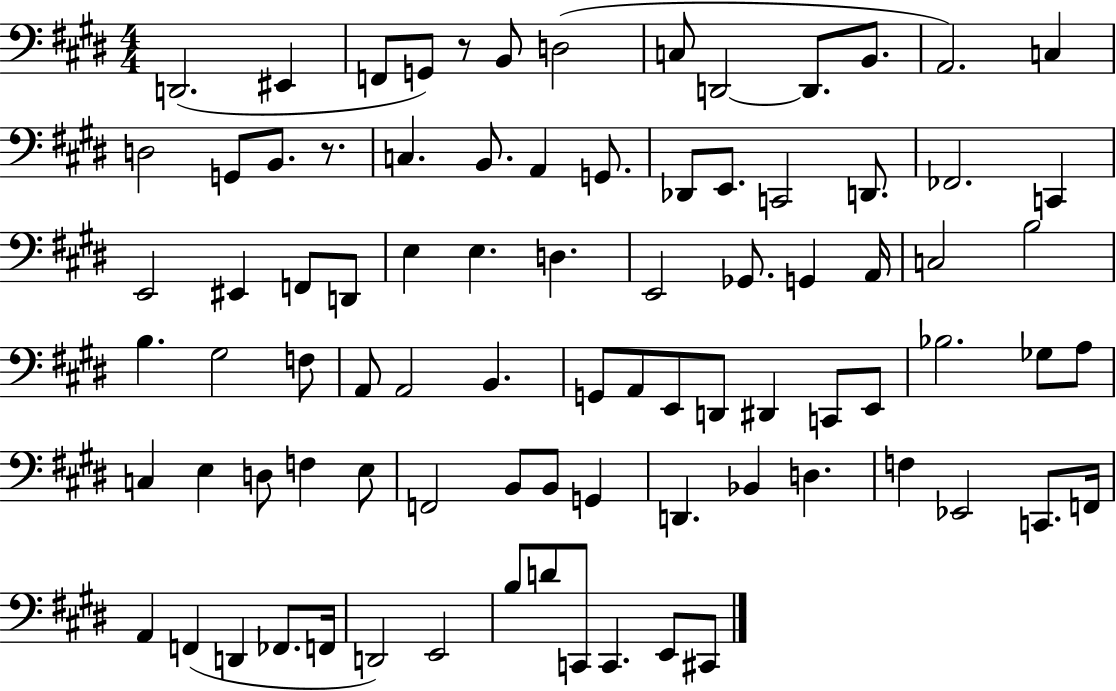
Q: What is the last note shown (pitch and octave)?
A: C#2